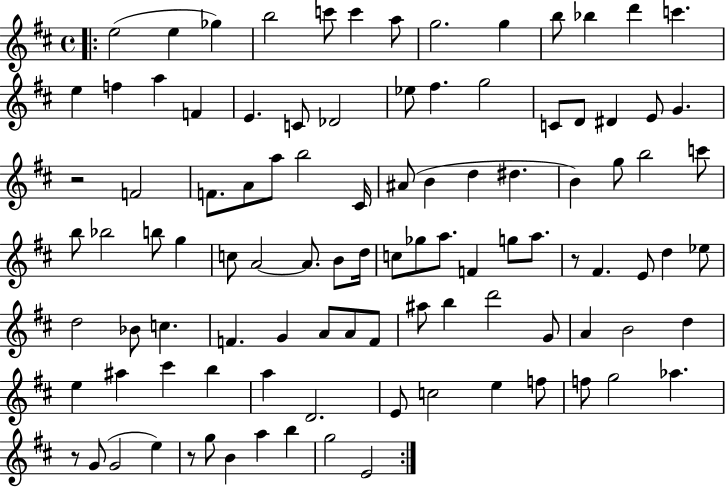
E5/h E5/q Gb5/q B5/h C6/e C6/q A5/e G5/h. G5/q B5/e Bb5/q D6/q C6/q. E5/q F5/q A5/q F4/q E4/q. C4/e Db4/h Eb5/e F#5/q. G5/h C4/e D4/e D#4/q E4/e G4/q. R/h F4/h F4/e. A4/e A5/e B5/h C#4/s A#4/e B4/q D5/q D#5/q. B4/q G5/e B5/h C6/e B5/e Bb5/h B5/e G5/q C5/e A4/h A4/e. B4/e D5/s C5/e Gb5/e A5/e. F4/q G5/e A5/e. R/e F#4/q. E4/e D5/q Eb5/e D5/h Bb4/e C5/q. F4/q. G4/q A4/e A4/e F4/e A#5/e B5/q D6/h G4/e A4/q B4/h D5/q E5/q A#5/q C#6/q B5/q A5/q D4/h. E4/e C5/h E5/q F5/e F5/e G5/h Ab5/q. R/e G4/e G4/h E5/q R/e G5/e B4/q A5/q B5/q G5/h E4/h